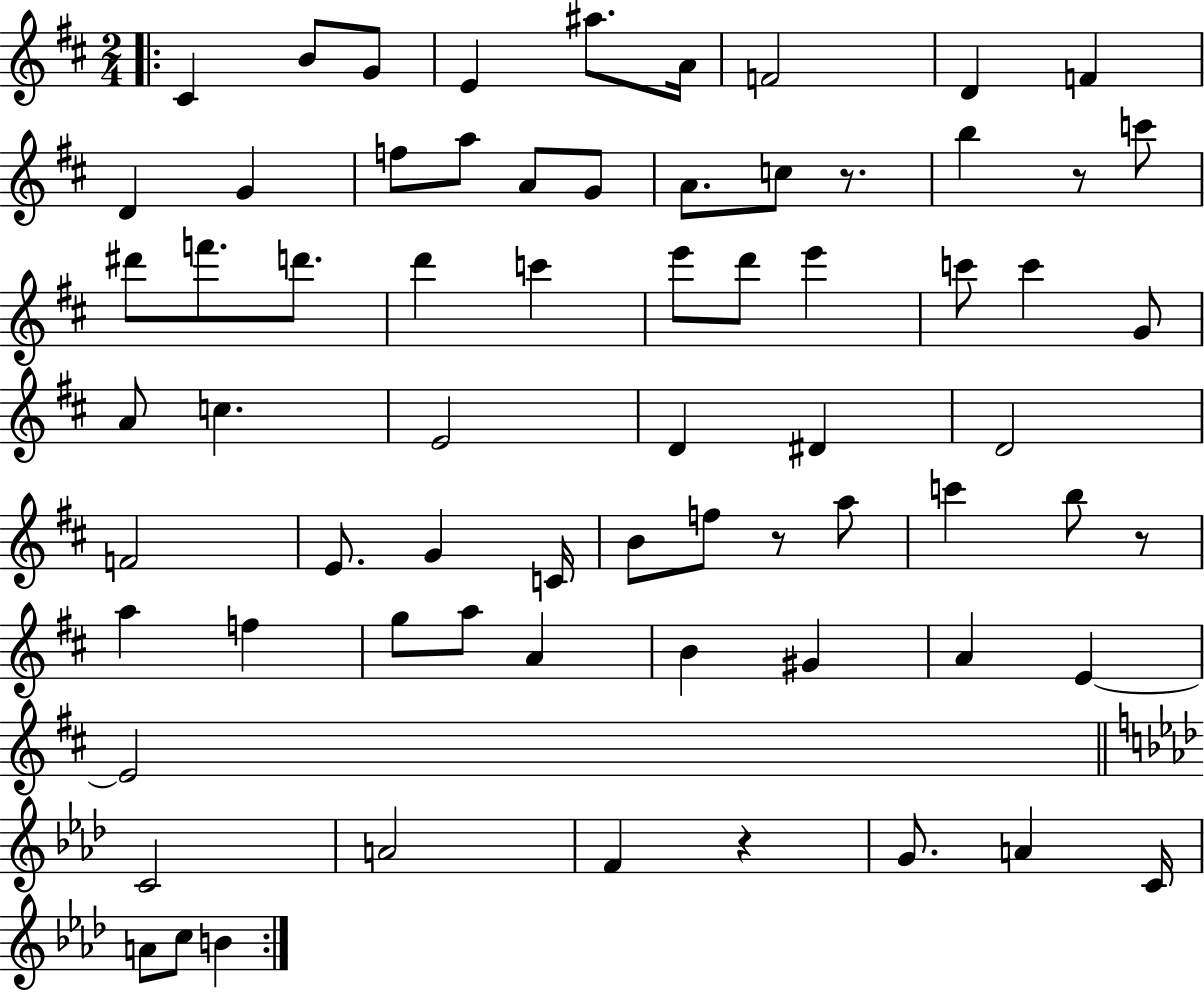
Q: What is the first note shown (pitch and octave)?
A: C#4